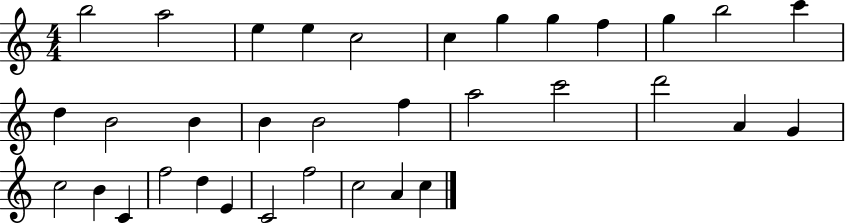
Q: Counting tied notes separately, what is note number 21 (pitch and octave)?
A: D6